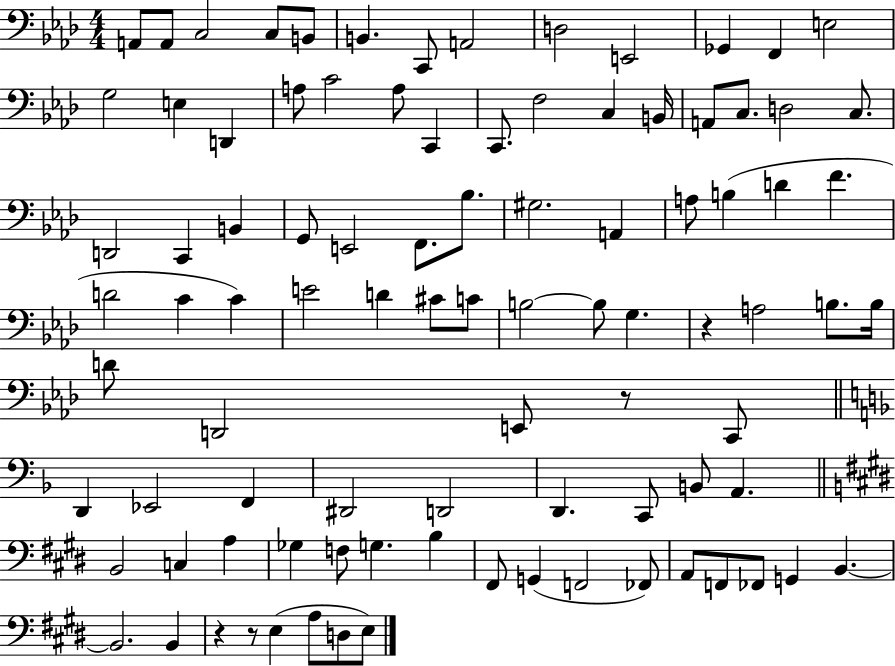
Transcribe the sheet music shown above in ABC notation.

X:1
T:
M:4/4
L:1/8
K:Ab clef=bass
=A,, =A,, C,4 C, =B,, | =B,,3 C,, =A,,4 | =D,4 =E,,4 | _G,,2 F,,2 =E,4 |
G,4 =E,2 =D,,2 | =A, C4 =A, C,,2 | C,,3/2 F,4 C,2 =B,,/2 | =A,, C,3/2 =D,4 C,3/2 |
=D,,4 C,,2 =B,,2 | G,, =E,,4 F,,3/2 B,3/2 | ^G,6 =A,,2 | =A, (=B,2 =D2 F3 |
=D4 C2 C2) | =E4 =D2 ^C =C | =B,4- =B, G,3 | z2 =A,4 =B,3/2 =B,/2 |
=D =D,,4 =E,, z C,, ||
K:F clef=bass
D,,2 _E,,4 F,,2 | ^D,,4 =D,,4 | D,,3 C,, =B,, A,,3 ||
K:E clef=bass
B,,4 =C,2 A,2 | _G,2 =F, =G,3 B,2 | F,, (=G,,2 =F,,4 _F,,) | A,, =F,, _F,, =G,,2 B,,3- |
B,,6 B,,2 | z2 z (E,2 A, =D, E,) |]